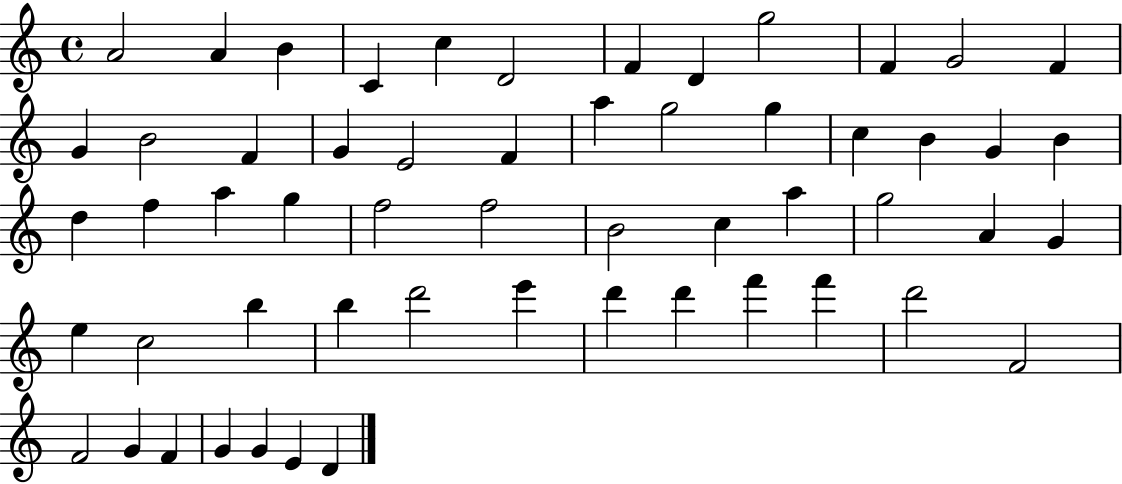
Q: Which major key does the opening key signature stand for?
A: C major